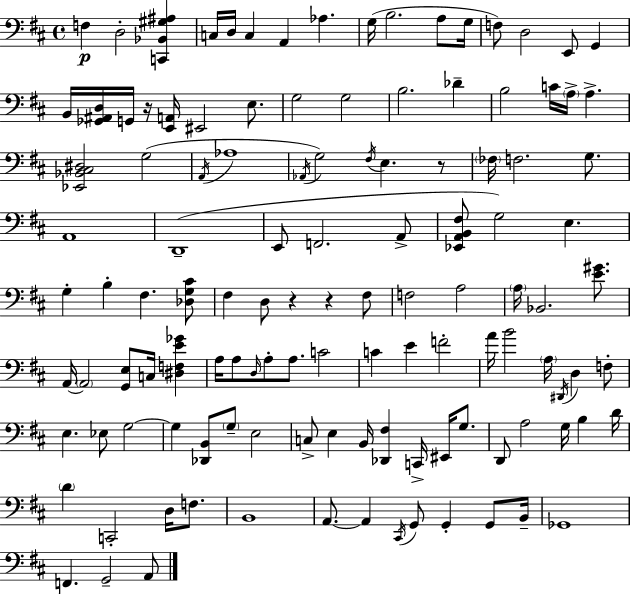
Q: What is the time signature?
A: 4/4